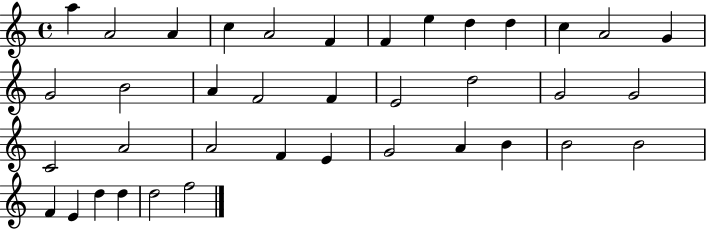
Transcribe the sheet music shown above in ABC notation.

X:1
T:
M:C
L:1/8
K:C
a2 A4 A2 | c2 A4 F2 | F2 e2 d2 d2 | c2 A4 G2 |
G4 B4 | A2 F4 F2 | E4 d4 | G4 G4 |
C4 A4 | A4 F2 E2 | G4 A2 B2 | B4 B4 |
F2 E2 d2 d2 | d4 f4 |]